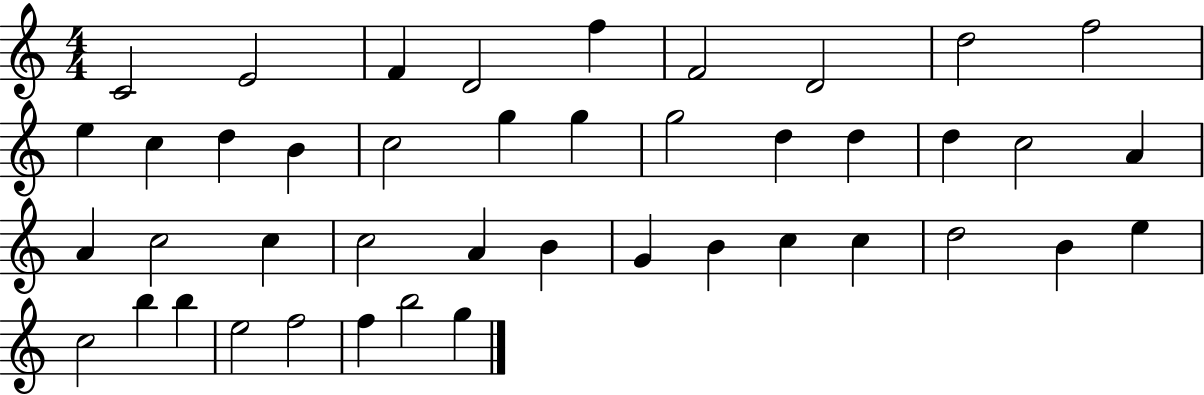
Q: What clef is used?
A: treble